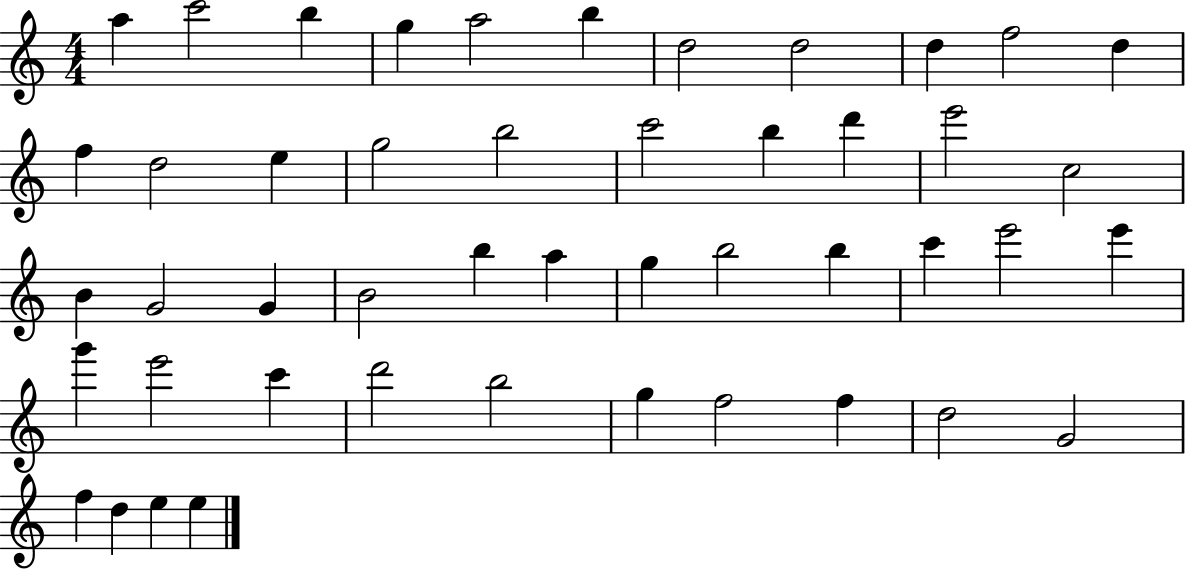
A5/q C6/h B5/q G5/q A5/h B5/q D5/h D5/h D5/q F5/h D5/q F5/q D5/h E5/q G5/h B5/h C6/h B5/q D6/q E6/h C5/h B4/q G4/h G4/q B4/h B5/q A5/q G5/q B5/h B5/q C6/q E6/h E6/q G6/q E6/h C6/q D6/h B5/h G5/q F5/h F5/q D5/h G4/h F5/q D5/q E5/q E5/q